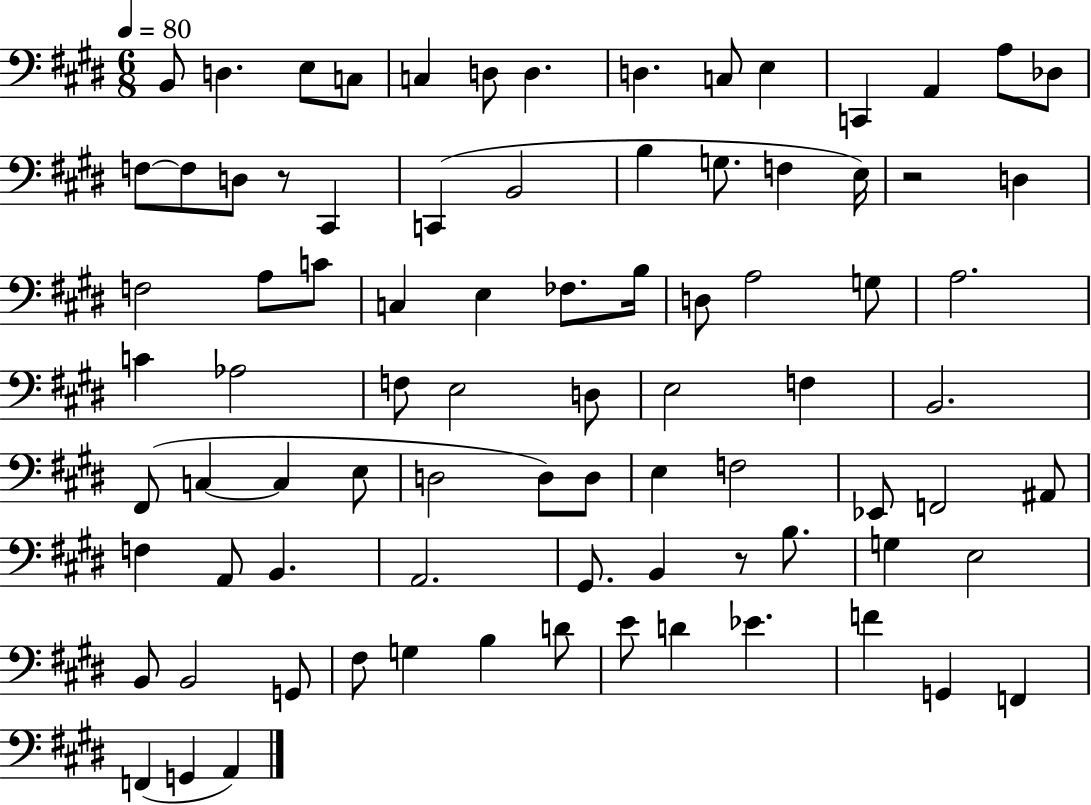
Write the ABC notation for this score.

X:1
T:
M:6/8
L:1/8
Q:1/4=80
K:E clef=bass
B,, =D,3 E, =C, | =C,2 =D, =D,3 | =D,3 =C, E,2 | =C,,2 A,,2 A, _D, |
=F,- =F, =D, z C,,2 | (=C,,2 B,,4 | B,2 =G,3/2 =F,2 E,/2) | z4 =D,2 |
=F,4 A, =C | =C,2 E,2 _F,3/2 B,/2 | =D, A,4 =G, | A,6 |
=C2 _A,4 | =F, E,4 =D, | E,4 =F,2 | B,,6 |
(F,, =C,2- =C,2 E, | =D,4 =D,) =D, | E,2 =F,4 | _E,, =F,,4 ^A,, |
=F,2 A,, B,,3 | A,,6 | G,,3/2 B,,2 z B,3/2 | =G,2 E,4 |
B,, B,,4 =G,, | F, =G,2 B,2 =D | E =D2 _E3 | =F2 =G,,2 =F,,2 |
(=F,,2 =G,,2 A,,2) |]